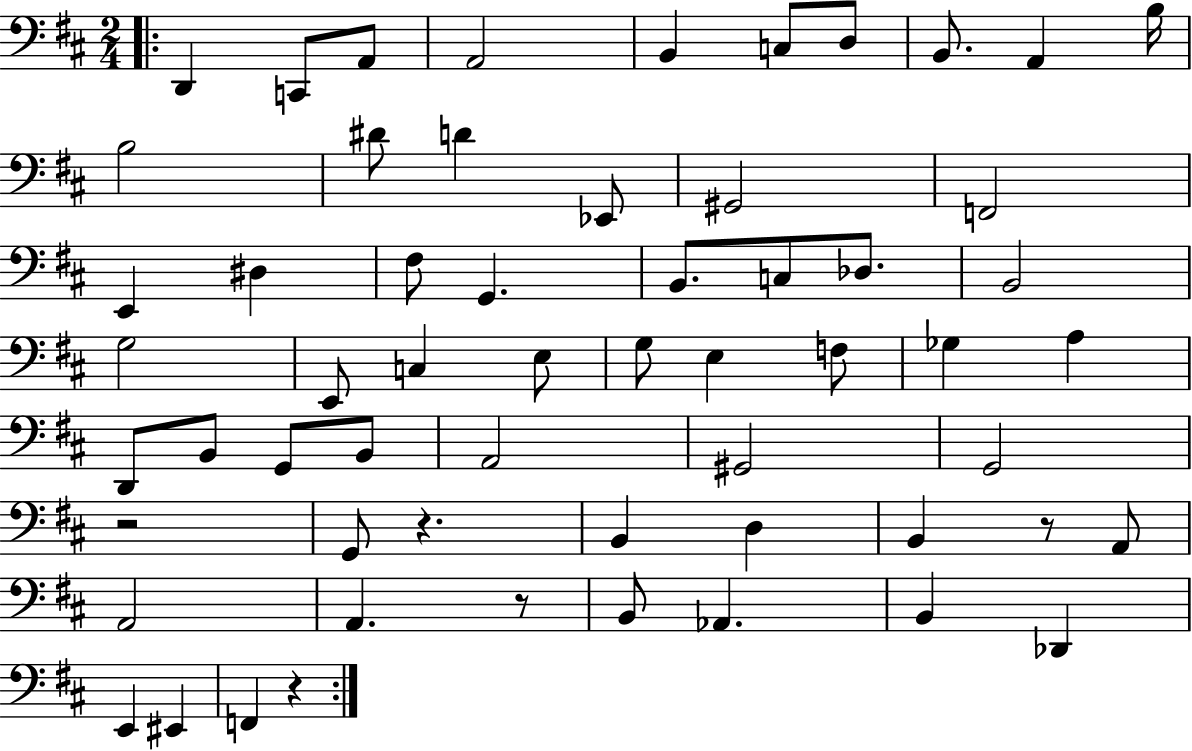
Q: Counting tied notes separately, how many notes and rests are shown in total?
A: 59